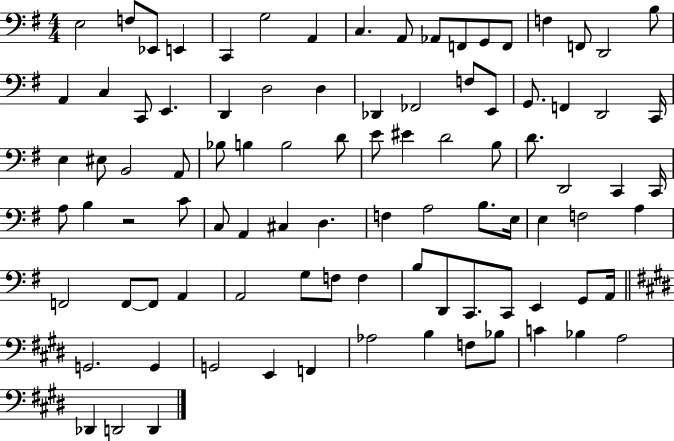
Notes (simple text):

E3/h F3/e Eb2/e E2/q C2/q G3/h A2/q C3/q. A2/e Ab2/e F2/e G2/e F2/e F3/q F2/e D2/h B3/e A2/q C3/q C2/e E2/q. D2/q D3/h D3/q Db2/q Fb2/h F3/e E2/e G2/e. F2/q D2/h C2/s E3/q E#3/e B2/h A2/e Bb3/e B3/q B3/h D4/e E4/e E#4/q D4/h B3/e D4/e. D2/h C2/q C2/s A3/e B3/q R/h C4/e C3/e A2/q C#3/q D3/q. F3/q A3/h B3/e. E3/s E3/q F3/h A3/q F2/h F2/e F2/e A2/q A2/h G3/e F3/e F3/q B3/e D2/e C2/e. C2/e E2/q G2/e A2/s G2/h. G2/q G2/h E2/q F2/q Ab3/h B3/q F3/e Bb3/e C4/q Bb3/q A3/h Db2/q D2/h D2/q